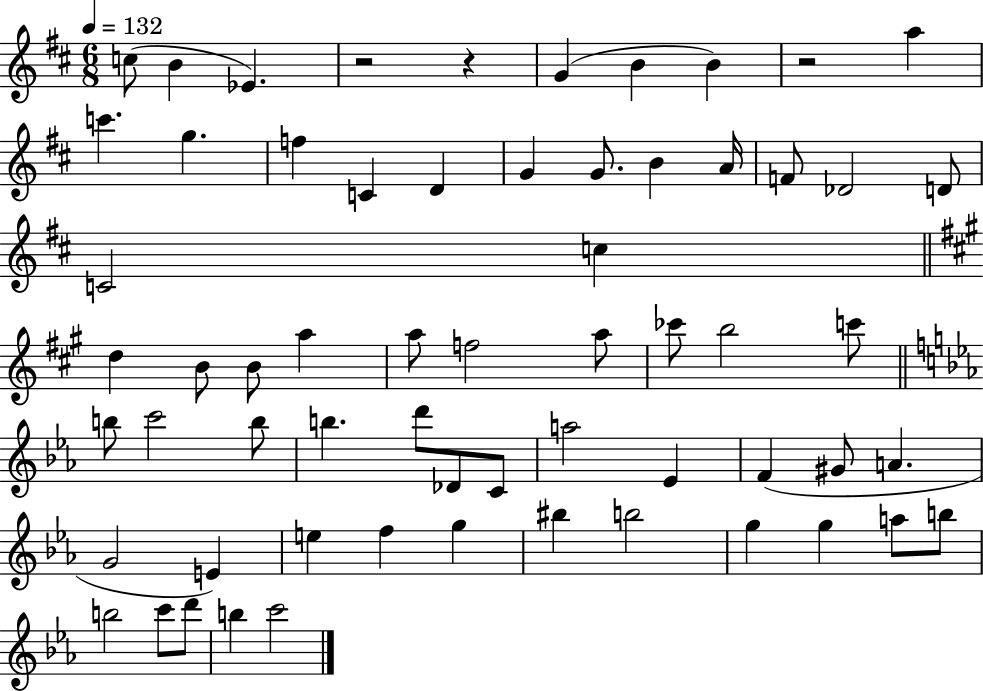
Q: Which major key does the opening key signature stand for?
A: D major